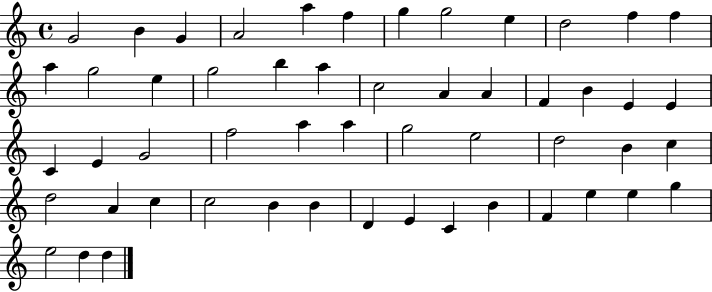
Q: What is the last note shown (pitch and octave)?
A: D5